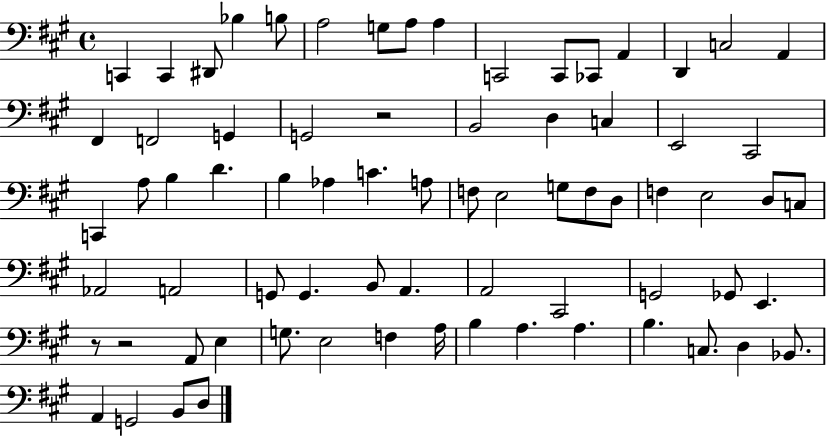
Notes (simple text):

C2/q C2/q D#2/e Bb3/q B3/e A3/h G3/e A3/e A3/q C2/h C2/e Cb2/e A2/q D2/q C3/h A2/q F#2/q F2/h G2/q G2/h R/h B2/h D3/q C3/q E2/h C#2/h C2/q A3/e B3/q D4/q. B3/q Ab3/q C4/q. A3/e F3/e E3/h G3/e F3/e D3/e F3/q E3/h D3/e C3/e Ab2/h A2/h G2/e G2/q. B2/e A2/q. A2/h C#2/h G2/h Gb2/e E2/q. R/e R/h A2/e E3/q G3/e. E3/h F3/q A3/s B3/q A3/q. A3/q. B3/q. C3/e. D3/q Bb2/e. A2/q G2/h B2/e D3/e